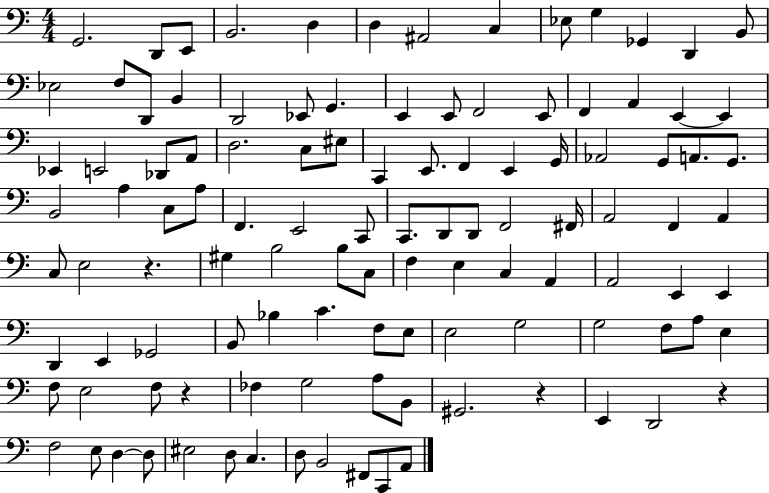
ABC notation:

X:1
T:
M:4/4
L:1/8
K:C clef=bass
G,,6 D,, E,, | B,,6 D,2 | D,2 ^A,,4 C,2 | _E, G,2 _G,,2 D,,2 B,, |
_E,4 F, D,, B,,2 | D,,4 _E,, G,,3 | E,,2 E,, F,,4 E,, | F,,2 A,,2 E,,2- E,,2 |
_E,,2 =E,,4 _D,, A,, | D,6 C, ^E, | C,,2 E,,3/2 F,,2 E,,2 G,,/2 | _A,,4 G,, =A,,3/2 G,,3/2 |
B,,4 A,2 C, A, | F,,3 E,,4 C,, | C,,3/2 D,, D,, F,,4 ^F,,/2 | A,,4 F,,2 A,,2 |
C, E,4 z3 | ^G,2 B,4 B, C, | F,2 E,2 C,2 A,,2 | A,,4 E,,2 E,,2 |
D,,2 E,,2 _G,,4 | B,, _B,2 C3 F, E, | E,4 G,4 | G,4 F, A, E,2 |
F, E,4 F, z2 | _F,2 G,4 A, B,, | ^G,,6 z2 | E,,2 D,,4 z2 |
F,4 E, D,2- D, | ^E,4 D, C,3 | D, B,,4 ^F,, C,, A,, |]